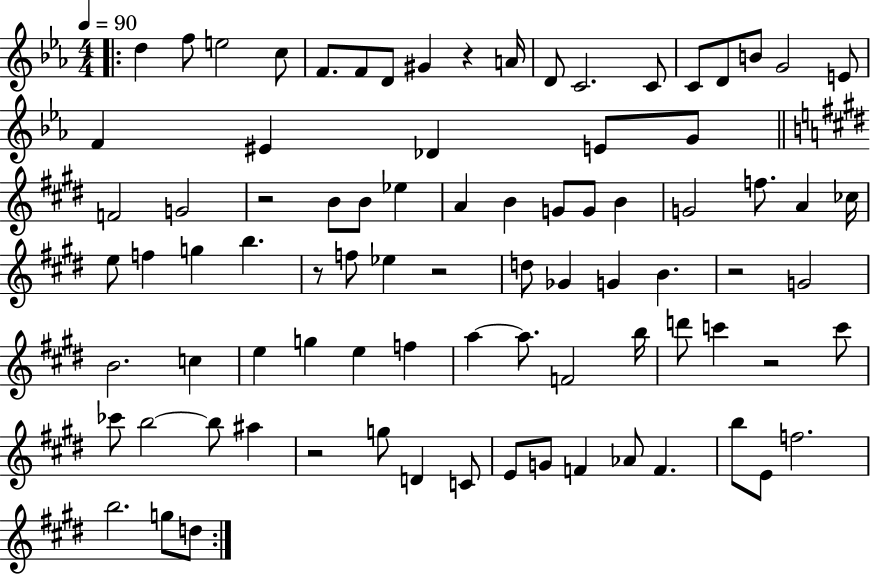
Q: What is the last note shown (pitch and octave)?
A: D5